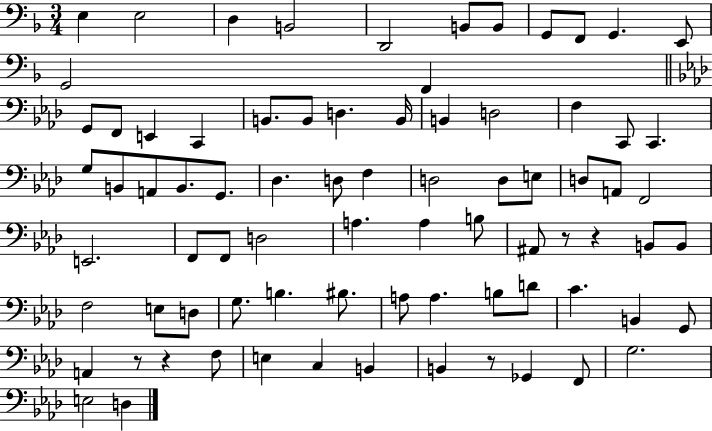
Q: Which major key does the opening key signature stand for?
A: F major